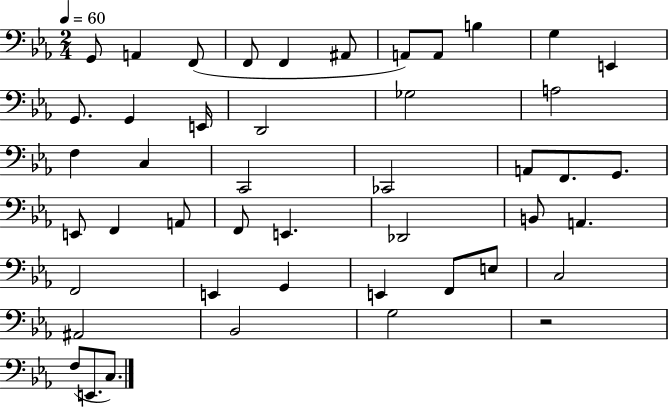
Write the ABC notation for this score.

X:1
T:
M:2/4
L:1/8
Q:1/4=60
K:Eb clef=bass
G,, =A,,2 (F,, | F,, F,,2 ^A,, | =A,,) =A,, =B,2 | G,2 =E,,2 |
G,,3/2 G,,2 =E,,/2 | D,,4 | _G,4 | =A,4 |
F,2 C,2 | C,,4 | _C,,4 | =A,, F,,3/2 G,,3/2 |
=E,, F,,2 =A,, | F,, =E,,3 | _D,,4 | =B,, =A,,3 |
F,,4 | =E,,2 G,,2 | =E,,2 F,, =E, | C,4 |
^A,,4 | B,,4 | G,4 | z4 |
(F, =E,,3/2 C,3/2) |]